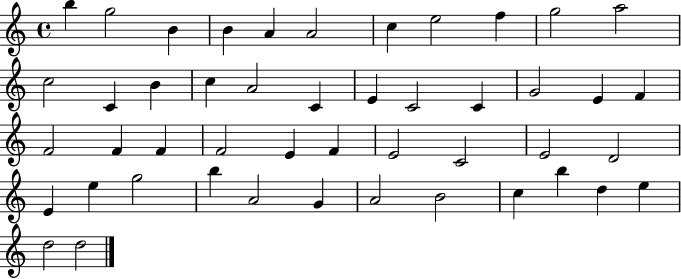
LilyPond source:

{
  \clef treble
  \time 4/4
  \defaultTimeSignature
  \key c \major
  b''4 g''2 b'4 | b'4 a'4 a'2 | c''4 e''2 f''4 | g''2 a''2 | \break c''2 c'4 b'4 | c''4 a'2 c'4 | e'4 c'2 c'4 | g'2 e'4 f'4 | \break f'2 f'4 f'4 | f'2 e'4 f'4 | e'2 c'2 | e'2 d'2 | \break e'4 e''4 g''2 | b''4 a'2 g'4 | a'2 b'2 | c''4 b''4 d''4 e''4 | \break d''2 d''2 | \bar "|."
}